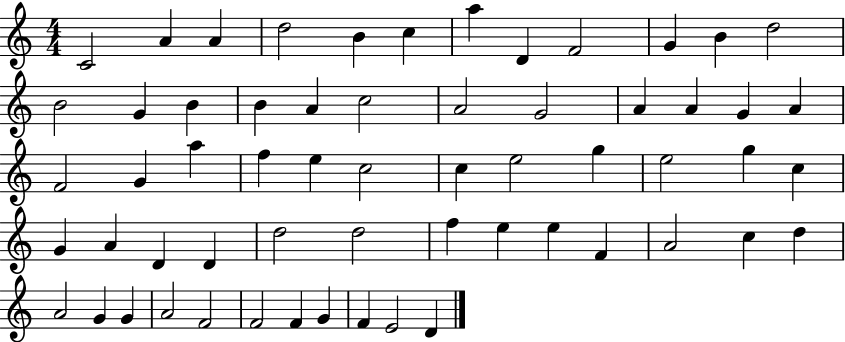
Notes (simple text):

C4/h A4/q A4/q D5/h B4/q C5/q A5/q D4/q F4/h G4/q B4/q D5/h B4/h G4/q B4/q B4/q A4/q C5/h A4/h G4/h A4/q A4/q G4/q A4/q F4/h G4/q A5/q F5/q E5/q C5/h C5/q E5/h G5/q E5/h G5/q C5/q G4/q A4/q D4/q D4/q D5/h D5/h F5/q E5/q E5/q F4/q A4/h C5/q D5/q A4/h G4/q G4/q A4/h F4/h F4/h F4/q G4/q F4/q E4/h D4/q